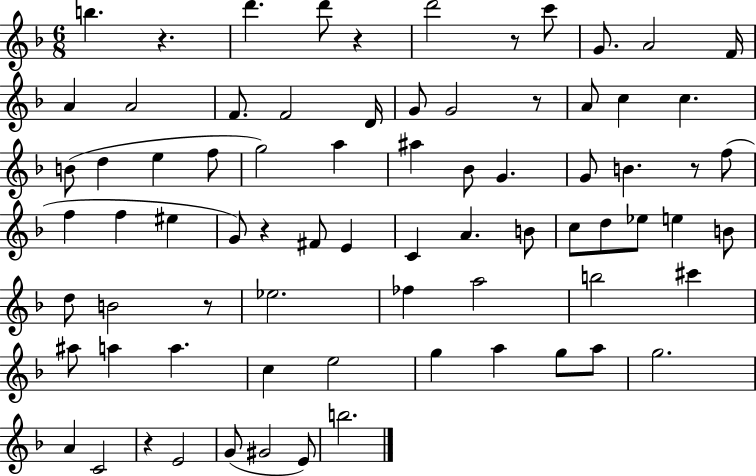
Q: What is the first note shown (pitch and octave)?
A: B5